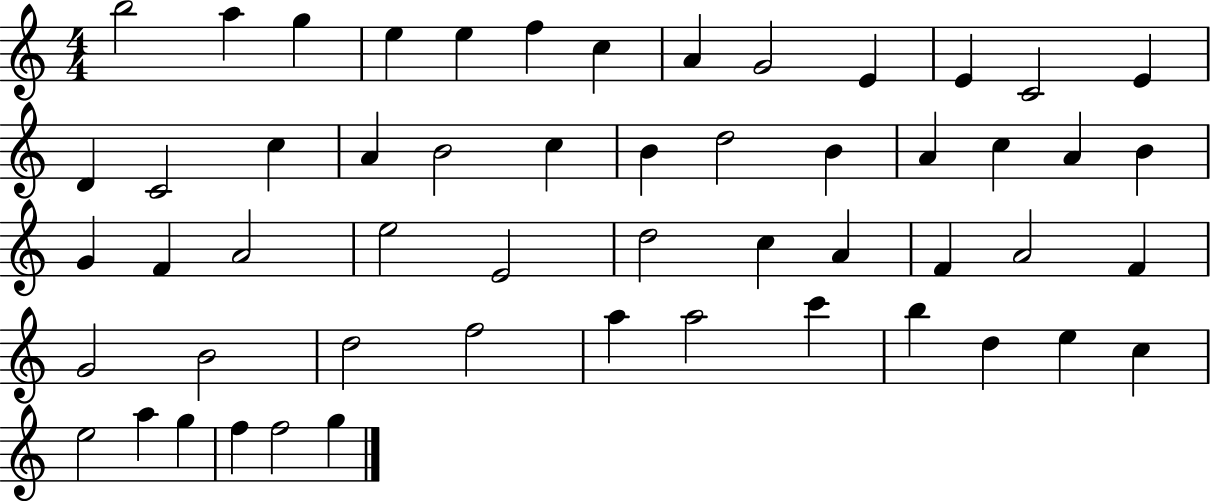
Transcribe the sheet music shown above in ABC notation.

X:1
T:
M:4/4
L:1/8
K:C
b4 a2 g2 | e2 e2 f2 c2 | A2 G4 E2 | E2 C4 E2 |
D2 C4 c2 | A2 B4 c2 | B2 d4 B2 | A2 c2 A2 B2 |
G2 F2 A4 | e4 E4 | d4 c2 A2 | F2 A4 F2 |
G4 B4 | d4 f4 | a2 a4 c'2 | b2 d2 e2 c2 |
e4 a2 g2 | f2 f4 g2 |]